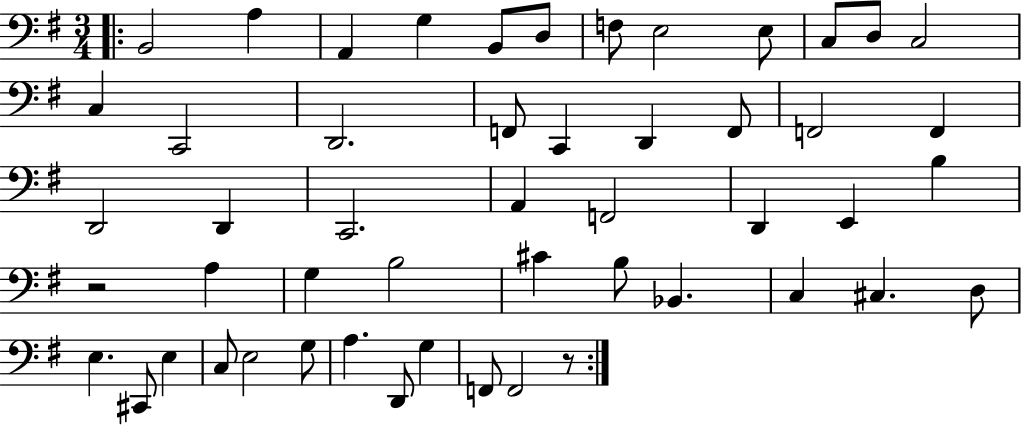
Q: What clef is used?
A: bass